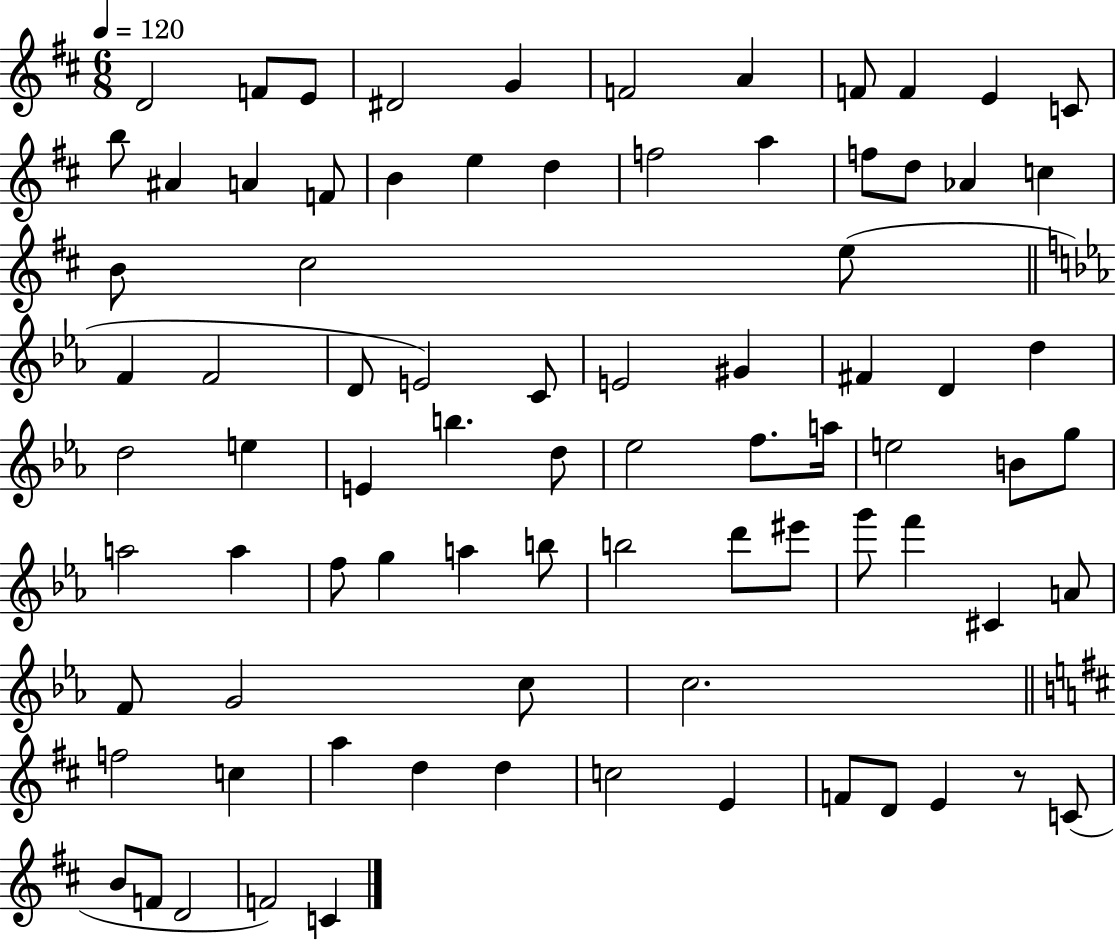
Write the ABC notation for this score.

X:1
T:
M:6/8
L:1/8
Q:1/4=120
K:D
D4 =F E | ^D4 G2 | =F4 A2 | =F =F2 E2 =C |
b ^A2 =A2 =F | B2 e2 d2 | =f4 a2 | =f d _A2 =c2 |
B c4 (e ||
K:Eb
F2 F4 | D =E4) C | =E4 ^G2 | ^F2 D2 d2 |
d4 =e2 | =E2 =b3 d | e4 f3/2 =a/2 | =e4 =B g |
=a4 =a2 | f g2 =a2 =b | =b4 d' ^e' | g' f'2 ^C2 =A |
F G4 c | c6 ||
K:D
=f4 =c2 | a2 d2 d2 | =c4 E2 | =F D E2 z (=C |
B =F D4 | =F4) =C2 |]